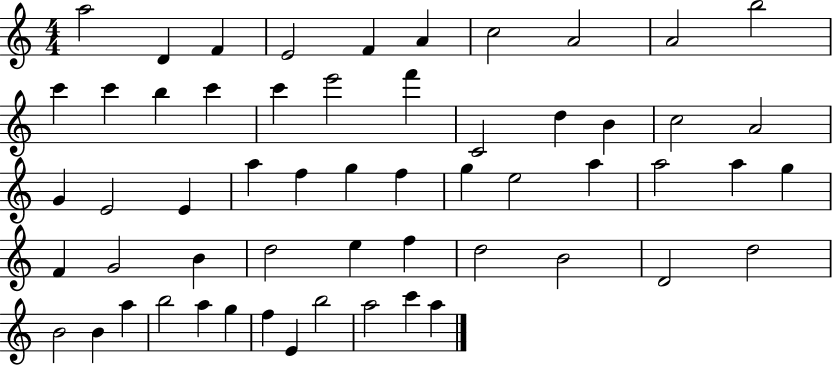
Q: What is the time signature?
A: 4/4